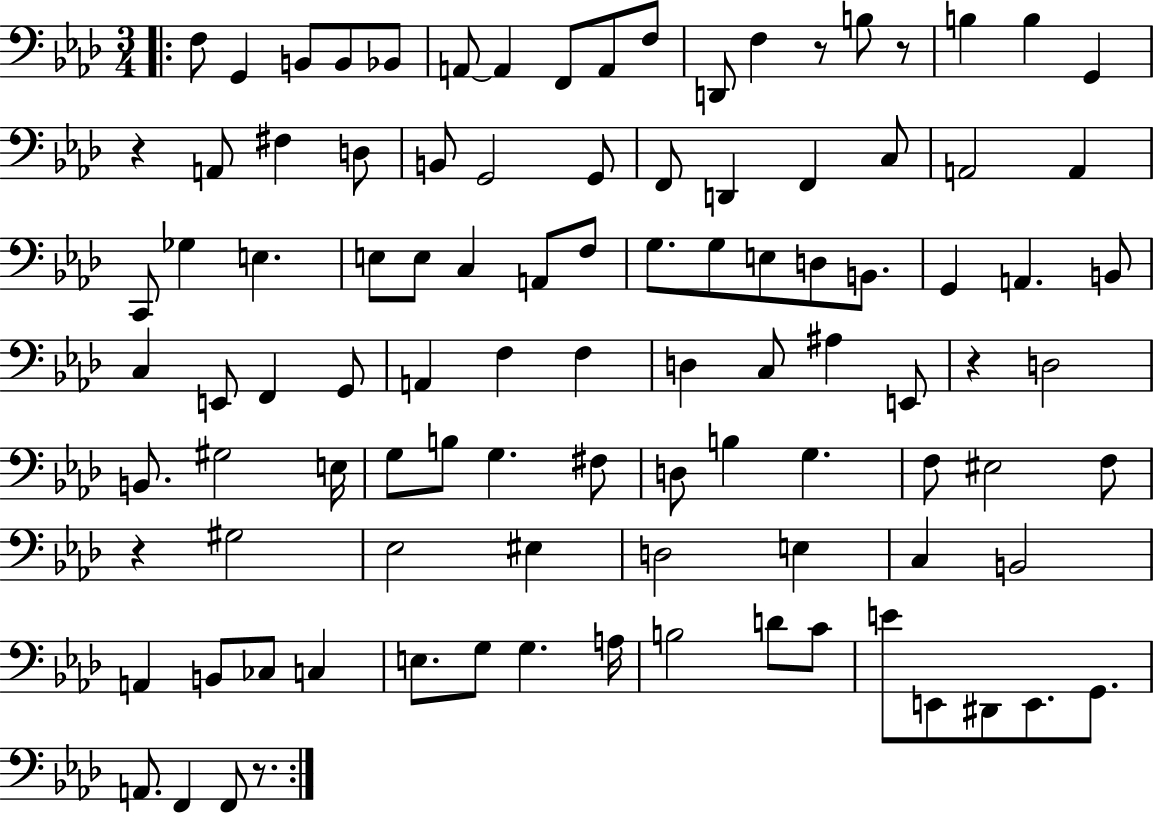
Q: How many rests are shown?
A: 6